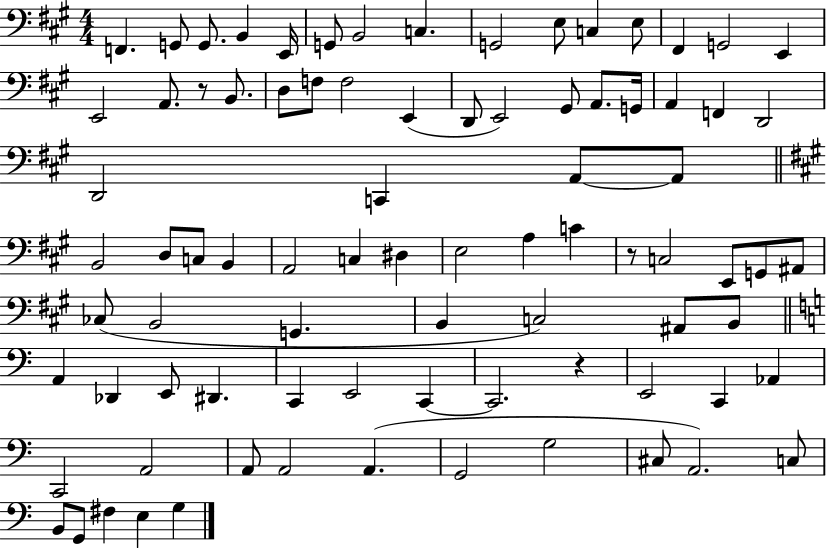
F2/q. G2/e G2/e. B2/q E2/s G2/e B2/h C3/q. G2/h E3/e C3/q E3/e F#2/q G2/h E2/q E2/h A2/e. R/e B2/e. D3/e F3/e F3/h E2/q D2/e E2/h G#2/e A2/e. G2/s A2/q F2/q D2/h D2/h C2/q A2/e A2/e B2/h D3/e C3/e B2/q A2/h C3/q D#3/q E3/h A3/q C4/q R/e C3/h E2/e G2/e A#2/e Cb3/e B2/h G2/q. B2/q C3/h A#2/e B2/e A2/q Db2/q E2/e D#2/q. C2/q E2/h C2/q C2/h. R/q E2/h C2/q Ab2/q C2/h A2/h A2/e A2/h A2/q. G2/h G3/h C#3/e A2/h. C3/e B2/e G2/e F#3/q E3/q G3/q